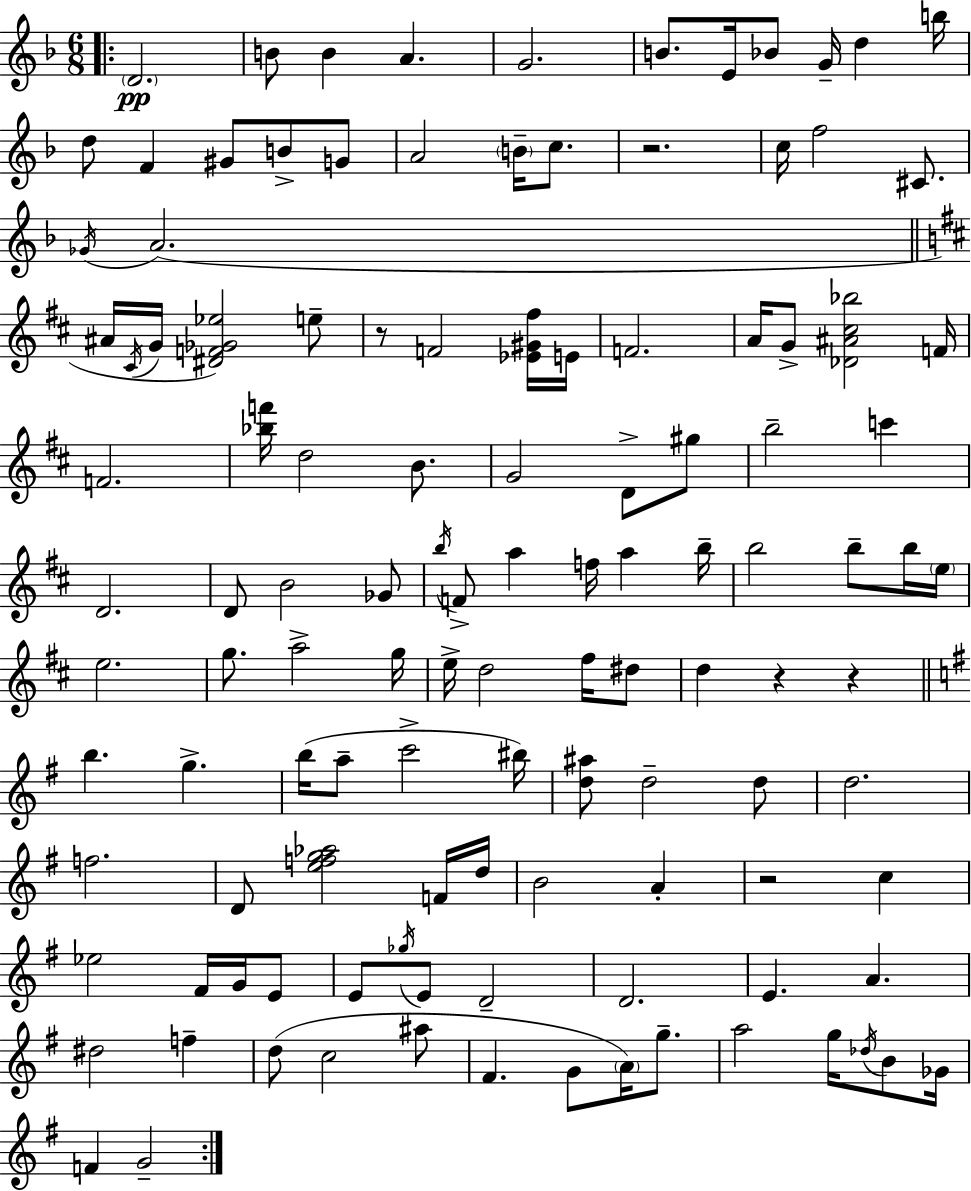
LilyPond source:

{
  \clef treble
  \numericTimeSignature
  \time 6/8
  \key f \major
  \repeat volta 2 { \bar ".|:" \parenthesize d'2.\pp | b'8 b'4 a'4. | g'2. | b'8. e'16 bes'8 g'16-- d''4 b''16 | \break d''8 f'4 gis'8 b'8-> g'8 | a'2 \parenthesize b'16-- c''8. | r2. | c''16 f''2 cis'8. | \break \acciaccatura { ges'16 } a'2.( | \bar "||" \break \key d \major ais'16 \acciaccatura { cis'16 } g'16 <dis' f' ges' ees''>2) e''8-- | r8 f'2 <ees' gis' fis''>16 e'16 | f'2. | a'16 g'8-> <des' ais' cis'' bes''>2 f'16 | \break f'2. | <bes'' f'''>16 d''2 b'8. | g'2 d'8-> gis''8 | b''2-- c'''4 | \break d'2. | d'8 b'2 ges'8 | \acciaccatura { b''16 } f'8-> a''4 f''16 a''4 b''16-- | b''2 b''8-- b''16 \parenthesize e''16 | \break e''2. | g''8. a''2-> g''16 | e''16-> d''2 fis''16 dis''8 | d''4 r4 r4 | \break \bar "||" \break \key e \minor b''4. g''4.-> | b''16( a''8-- c'''2-> bis''16) | <d'' ais''>8 d''2-- d''8 | d''2. | \break f''2. | d'8 <e'' f'' g'' aes''>2 f'16 d''16 | b'2 a'4-. | r2 c''4 | \break ees''2 fis'16 g'16 e'8 | e'8 \acciaccatura { ges''16 } e'8 d'2-- | d'2. | e'4. a'4. | \break dis''2 f''4-- | d''8( c''2 ais''8 | fis'4. g'8 \parenthesize a'16) g''8.-- | a''2 g''16 \acciaccatura { des''16 } b'8 ges'16 | \break f'4 g'2-- | }
}